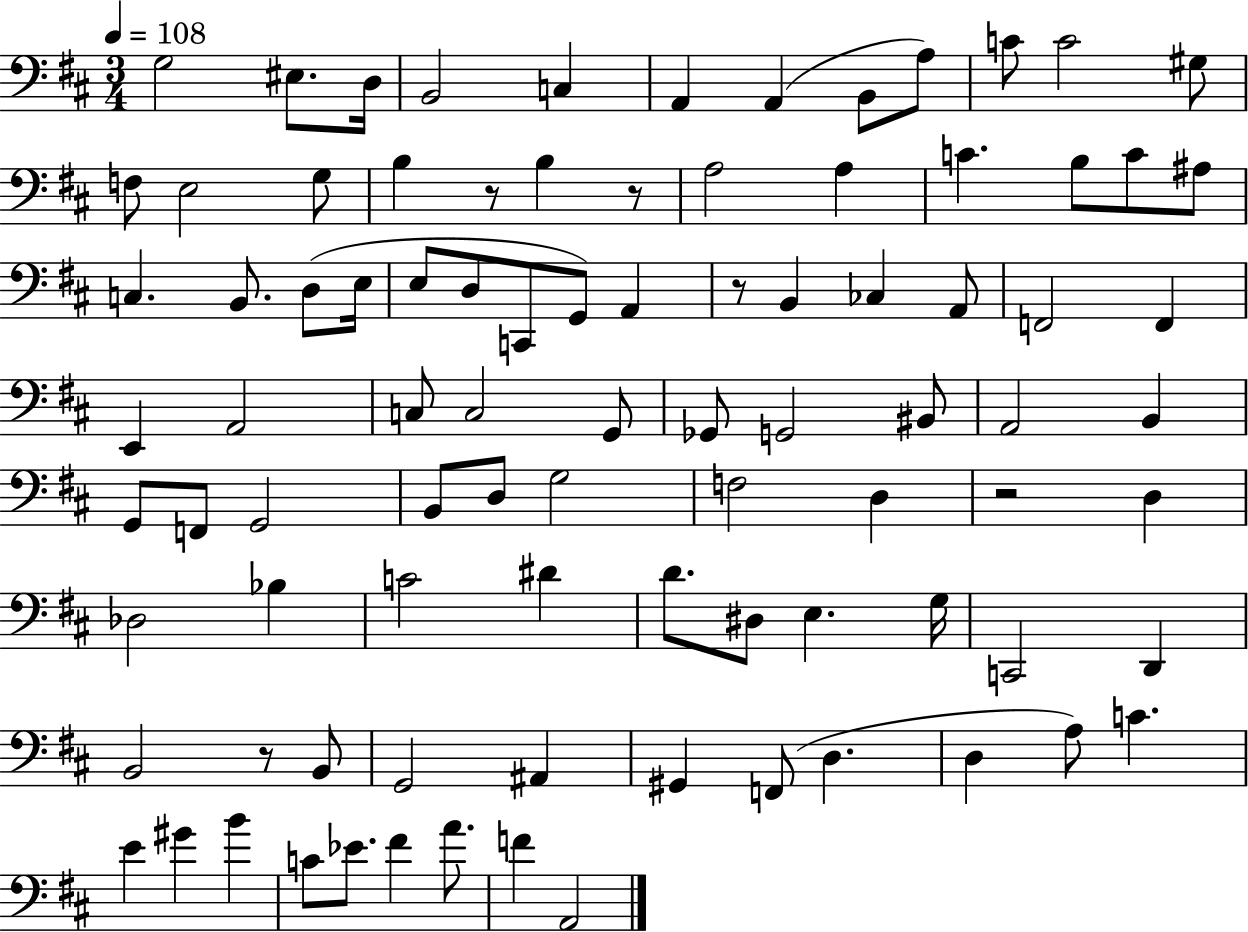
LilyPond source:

{
  \clef bass
  \numericTimeSignature
  \time 3/4
  \key d \major
  \tempo 4 = 108
  g2 eis8. d16 | b,2 c4 | a,4 a,4( b,8 a8) | c'8 c'2 gis8 | \break f8 e2 g8 | b4 r8 b4 r8 | a2 a4 | c'4. b8 c'8 ais8 | \break c4. b,8. d8( e16 | e8 d8 c,8 g,8) a,4 | r8 b,4 ces4 a,8 | f,2 f,4 | \break e,4 a,2 | c8 c2 g,8 | ges,8 g,2 bis,8 | a,2 b,4 | \break g,8 f,8 g,2 | b,8 d8 g2 | f2 d4 | r2 d4 | \break des2 bes4 | c'2 dis'4 | d'8. dis8 e4. g16 | c,2 d,4 | \break b,2 r8 b,8 | g,2 ais,4 | gis,4 f,8( d4. | d4 a8) c'4. | \break e'4 gis'4 b'4 | c'8 ees'8. fis'4 a'8. | f'4 a,2 | \bar "|."
}